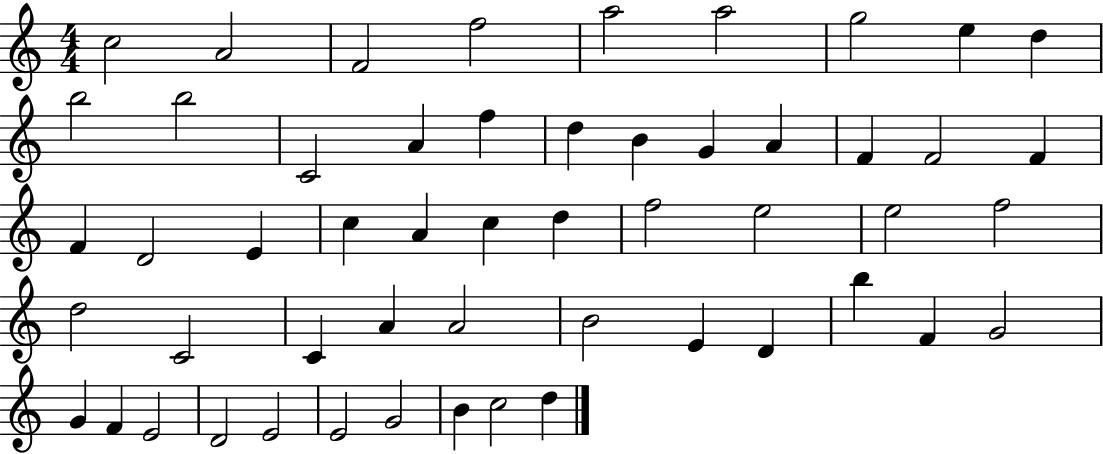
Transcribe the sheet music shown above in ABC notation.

X:1
T:
M:4/4
L:1/8
K:C
c4 A4 | F4 f4 | a4 a4 | g4 e2 d2 |
b4 b4 | C4 A2 f2 | d2 B2 G2 A2 | F2 F4 F2 |
F2 D4 E2 | c2 A2 c2 d2 | f4 e4 | e4 f4 |
d4 C4 | C2 A2 A4 | B4 E2 D2 | b2 F2 G4 |
G2 F2 E4 | D4 E4 | E4 G4 | B2 c4 d2 |]